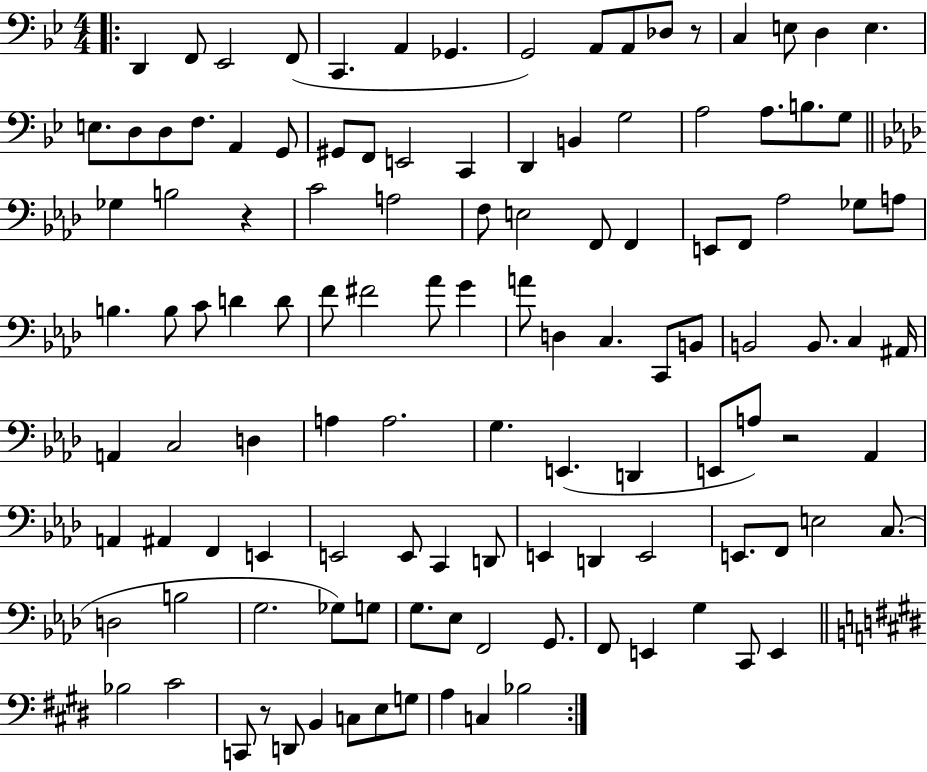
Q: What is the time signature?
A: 4/4